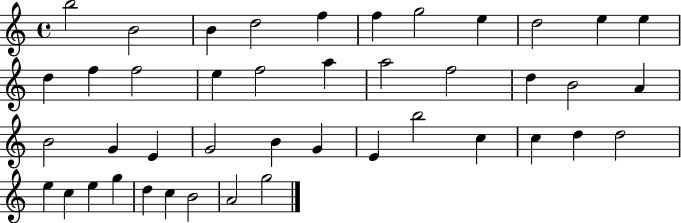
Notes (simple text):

B5/h B4/h B4/q D5/h F5/q F5/q G5/h E5/q D5/h E5/q E5/q D5/q F5/q F5/h E5/q F5/h A5/q A5/h F5/h D5/q B4/h A4/q B4/h G4/q E4/q G4/h B4/q G4/q E4/q B5/h C5/q C5/q D5/q D5/h E5/q C5/q E5/q G5/q D5/q C5/q B4/h A4/h G5/h